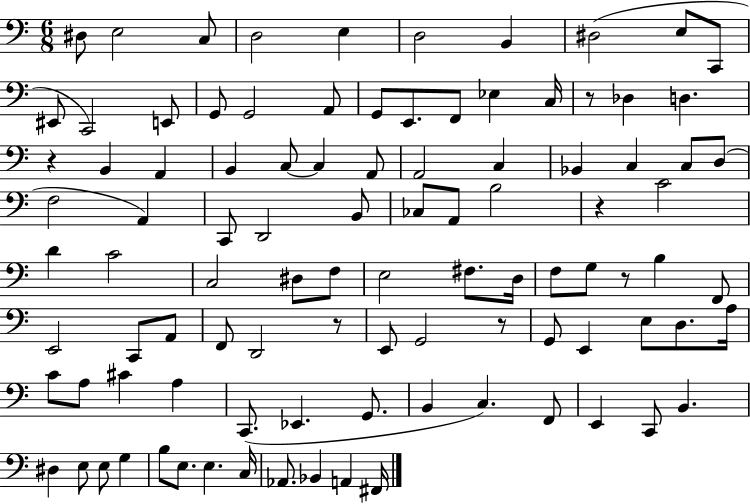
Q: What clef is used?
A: bass